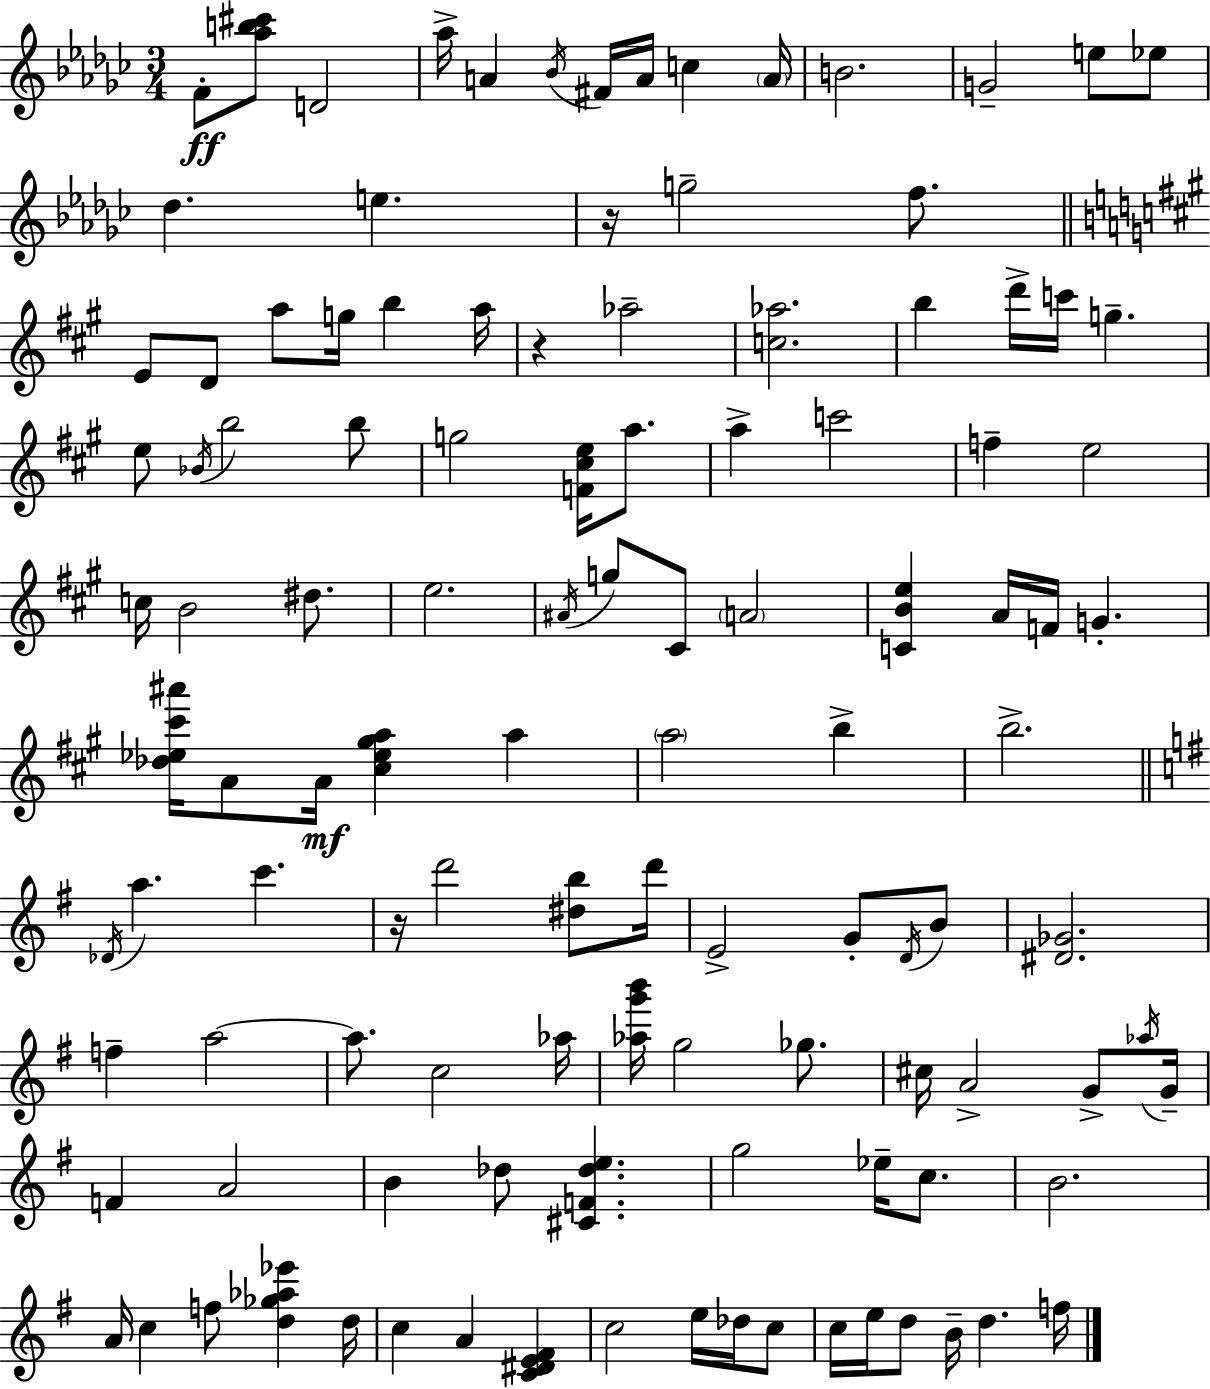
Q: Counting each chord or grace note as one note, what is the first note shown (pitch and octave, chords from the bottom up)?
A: F4